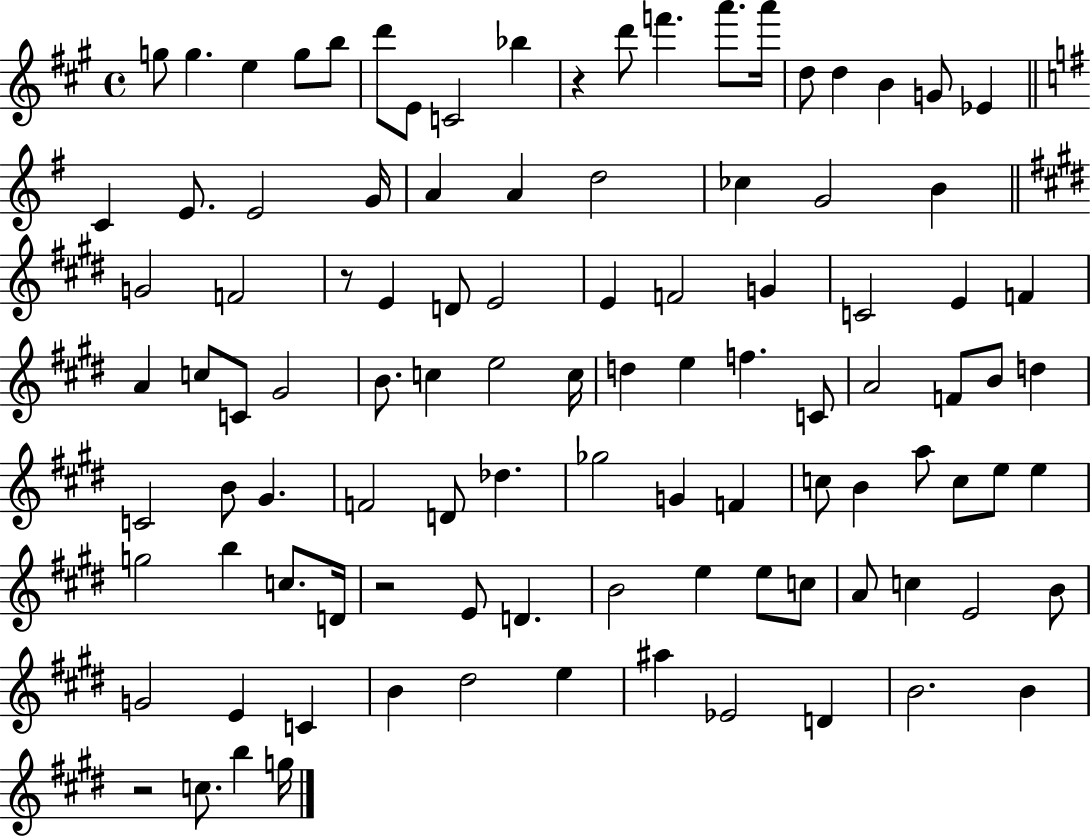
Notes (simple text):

G5/e G5/q. E5/q G5/e B5/e D6/e E4/e C4/h Bb5/q R/q D6/e F6/q. A6/e. A6/s D5/e D5/q B4/q G4/e Eb4/q C4/q E4/e. E4/h G4/s A4/q A4/q D5/h Cb5/q G4/h B4/q G4/h F4/h R/e E4/q D4/e E4/h E4/q F4/h G4/q C4/h E4/q F4/q A4/q C5/e C4/e G#4/h B4/e. C5/q E5/h C5/s D5/q E5/q F5/q. C4/e A4/h F4/e B4/e D5/q C4/h B4/e G#4/q. F4/h D4/e Db5/q. Gb5/h G4/q F4/q C5/e B4/q A5/e C5/e E5/e E5/q G5/h B5/q C5/e. D4/s R/h E4/e D4/q. B4/h E5/q E5/e C5/e A4/e C5/q E4/h B4/e G4/h E4/q C4/q B4/q D#5/h E5/q A#5/q Eb4/h D4/q B4/h. B4/q R/h C5/e. B5/q G5/s